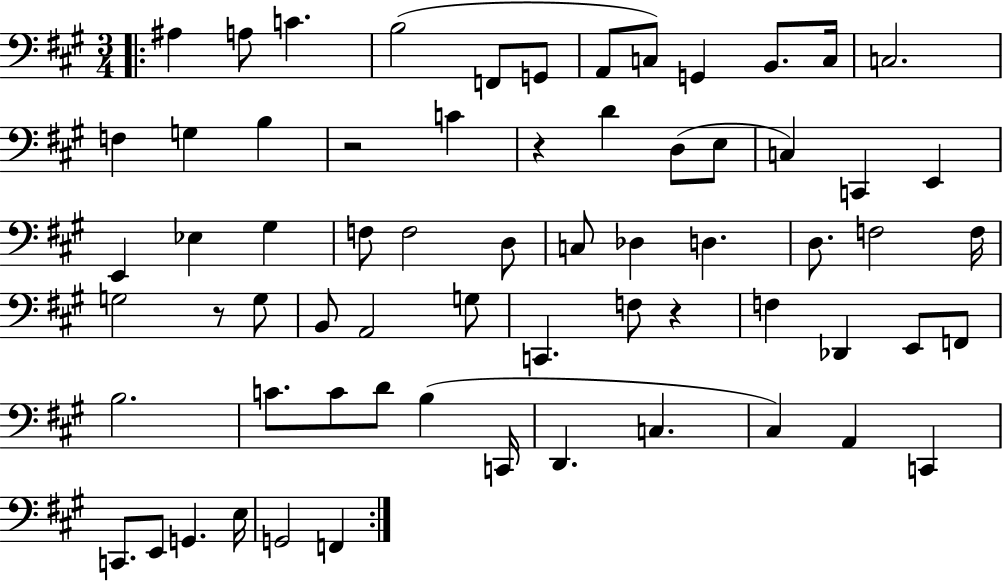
{
  \clef bass
  \numericTimeSignature
  \time 3/4
  \key a \major
  \repeat volta 2 { \bar ".|:" ais4 a8 c'4. | b2( f,8 g,8 | a,8 c8) g,4 b,8. c16 | c2. | \break f4 g4 b4 | r2 c'4 | r4 d'4 d8( e8 | c4) c,4 e,4 | \break e,4 ees4 gis4 | f8 f2 d8 | c8 des4 d4. | d8. f2 f16 | \break g2 r8 g8 | b,8 a,2 g8 | c,4. f8 r4 | f4 des,4 e,8 f,8 | \break b2. | c'8. c'8 d'8 b4( c,16 | d,4. c4. | cis4) a,4 c,4 | \break c,8. e,8 g,4. e16 | g,2 f,4 | }
}